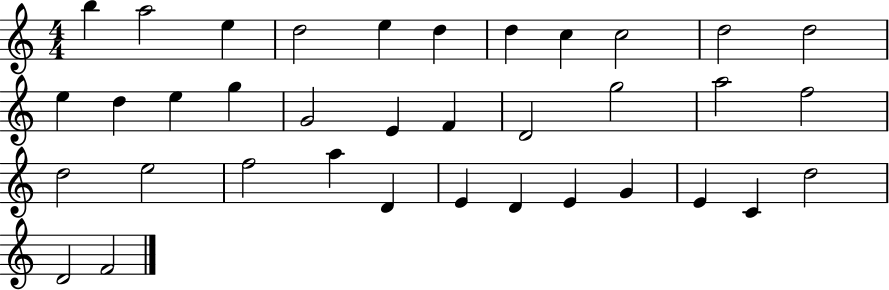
B5/q A5/h E5/q D5/h E5/q D5/q D5/q C5/q C5/h D5/h D5/h E5/q D5/q E5/q G5/q G4/h E4/q F4/q D4/h G5/h A5/h F5/h D5/h E5/h F5/h A5/q D4/q E4/q D4/q E4/q G4/q E4/q C4/q D5/h D4/h F4/h